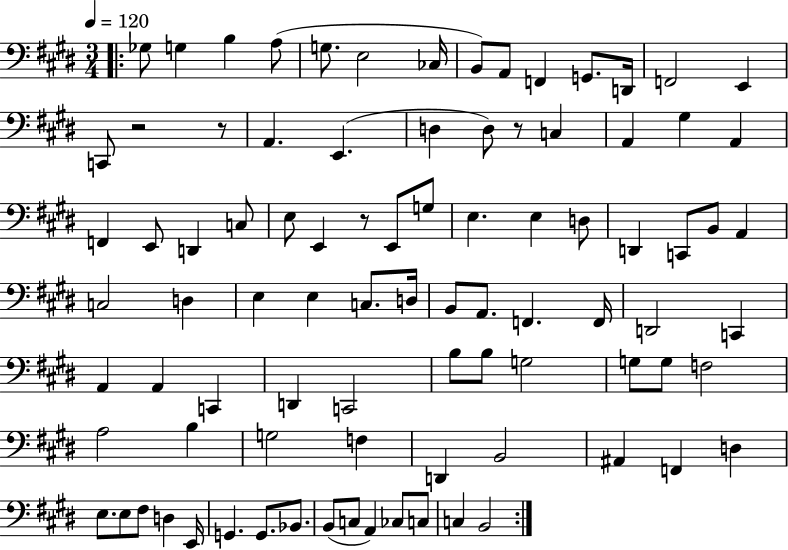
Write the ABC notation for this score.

X:1
T:
M:3/4
L:1/8
Q:1/4=120
K:E clef=bass
|: _G, =G,2 B,2 (A, | =G,3/2 E,4 _C,/2 | B,,) A,, =F,,2 =G,,3/2 =D,,/2 | =F,,4 E,,2 |
=C,, z4 z | A,,3 (E,,3 | =D,2 =D,) z =C,2 | A,,2 G,2 A,,2 |
=F,,2 E,, =D,,2 =C, | E, E,,2 z E,, =G, | E,3 E,2 =D, | =D,,2 =C,, B,, A,,2 |
=C,4 =D,2 | E,2 E,2 =C,3/2 =D,/2 | B,, A,,3/2 =F,,3 =F,,/2 | =D,,4 =C,,2 |
A,,2 A,,2 =C,,2 | =D,,2 =C,,4 | B, B, =G,4 | =G, =G, =F,4 |
A,4 B,2 | =G,4 =F,2 | =D,,2 B,,4 | ^A,,2 =F,,2 =D,2 |
E,3/2 E, F, =D,2 E,,/2 | =G,,3 =G,,3/2 _B,,3/2 | (B,, =C, A,,2) _C, =C, | =C,2 B,,4 :|